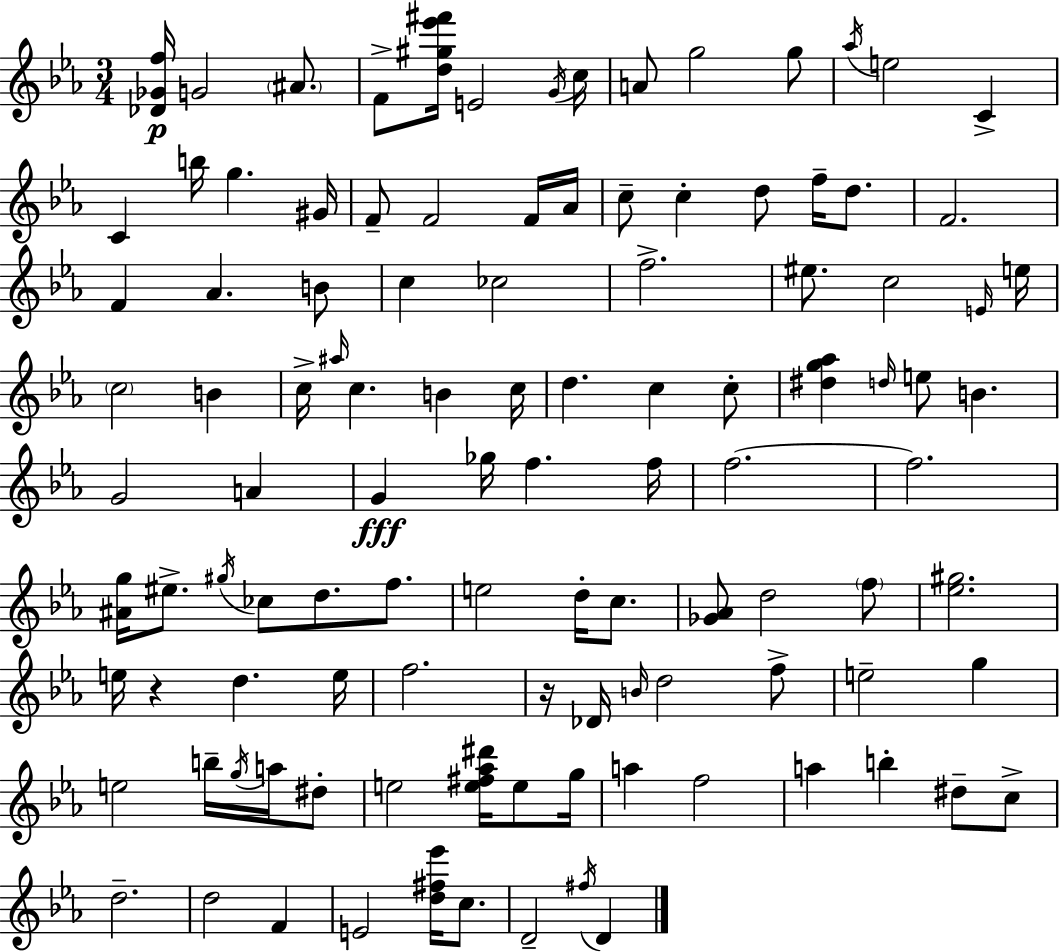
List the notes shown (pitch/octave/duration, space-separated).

[Db4,Gb4,F5]/s G4/h A#4/e. F4/e [D5,G#5,Eb6,F#6]/s E4/h {G4/s} C5/s A4/e G5/h G5/e {Ab5/s} E5/h C4/q C4/q B5/s G5/q. G#4/s F4/e F4/h F4/s Ab4/s C5/e C5/q D5/e F5/s D5/e. F4/h. F4/q Ab4/q. B4/e C5/q Cb5/h F5/h. E#5/e. C5/h {E4/s} E5/s C5/h B4/q C5/s {A#5/s} C5/q. B4/q C5/s D5/q. C5/q C5/e [D#5,G5,Ab5]/q {D5/s} E5/e B4/q. G4/h A4/q G4/q Gb5/s F5/q. F5/s F5/h. F5/h. [A#4,G5]/s E#5/e. {G#5/s} Cb5/e D5/e. F5/e. E5/h D5/s C5/e. [Gb4,Ab4]/e D5/h F5/e [Eb5,G#5]/h. E5/s R/q D5/q. E5/s F5/h. R/s Db4/s {B4/s} D5/h F5/e E5/h G5/q E5/h B5/s {G5/s} A5/s D#5/e E5/h [E5,F#5,Ab5,D#6]/s E5/e G5/s A5/q F5/h A5/q B5/q D#5/e C5/e D5/h. D5/h F4/q E4/h [D5,F#5,Eb6]/s C5/e. D4/h {F#5/s} D4/q